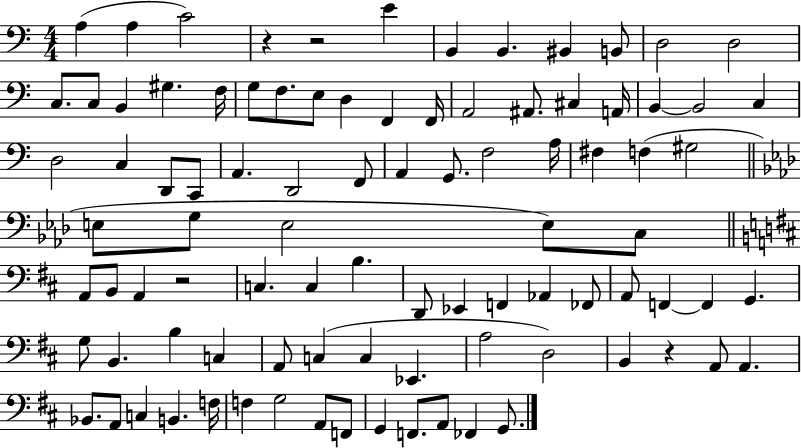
A3/q A3/q C4/h R/q R/h E4/q B2/q B2/q. B#2/q B2/e D3/h D3/h C3/e. C3/e B2/q G#3/q. F3/s G3/e F3/e. E3/e D3/q F2/q F2/s A2/h A#2/e. C#3/q A2/s B2/q B2/h C3/q D3/h C3/q D2/e C2/e A2/q. D2/h F2/e A2/q G2/e. F3/h A3/s F#3/q F3/q G#3/h E3/e G3/e E3/h E3/e C3/e A2/e B2/e A2/q R/h C3/q. C3/q B3/q. D2/e Eb2/q F2/q Ab2/q Fb2/e A2/e F2/q F2/q G2/q. G3/e B2/q. B3/q C3/q A2/e C3/q C3/q Eb2/q. A3/h D3/h B2/q R/q A2/e A2/q. Bb2/e. A2/e C3/q B2/q. F3/s F3/q G3/h A2/e F2/e G2/q F2/e. A2/e Fb2/q G2/e.